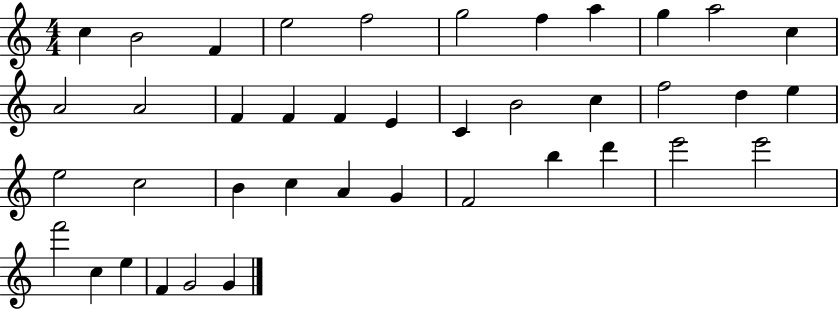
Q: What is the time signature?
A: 4/4